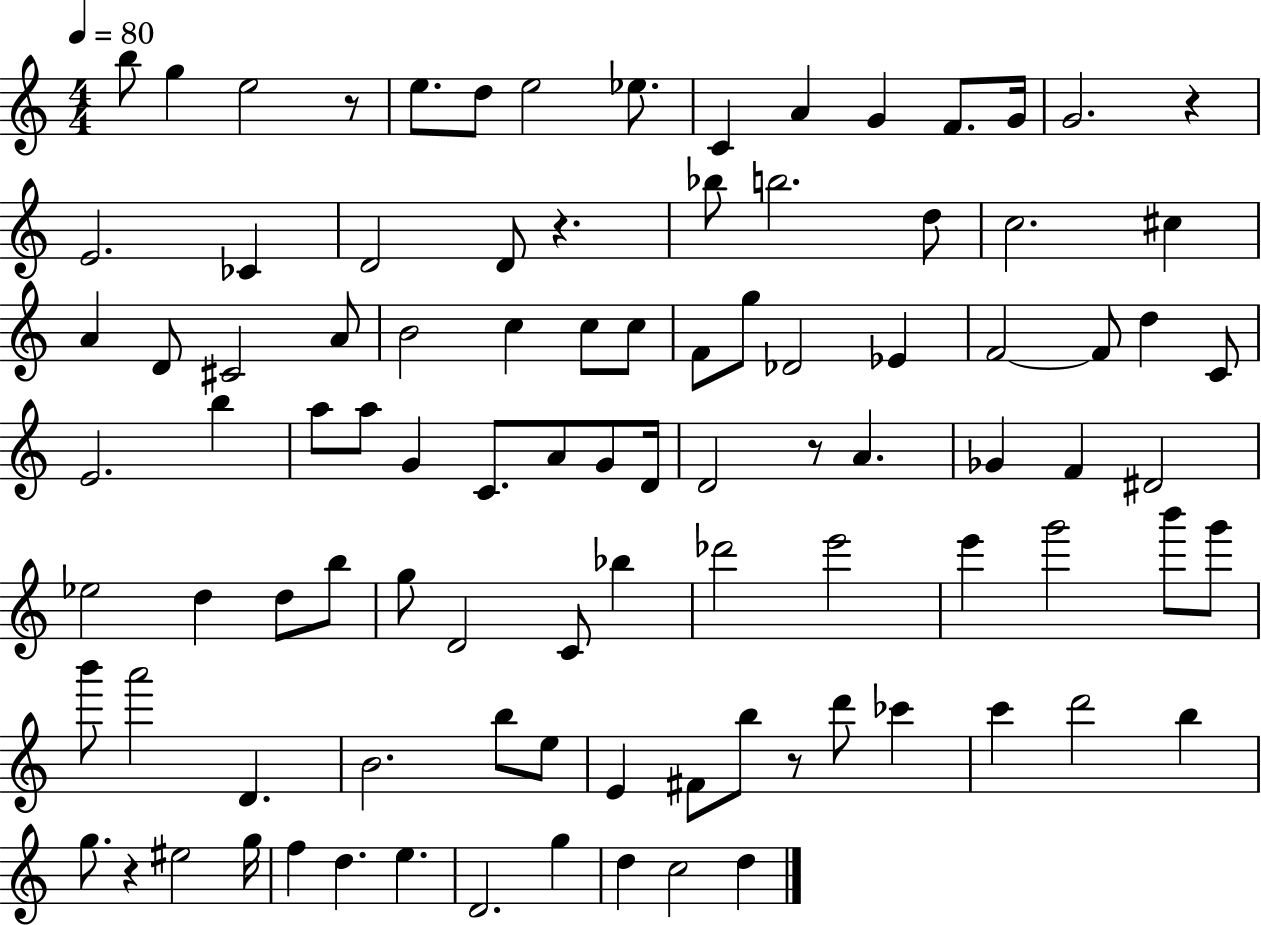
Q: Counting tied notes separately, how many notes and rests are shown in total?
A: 97